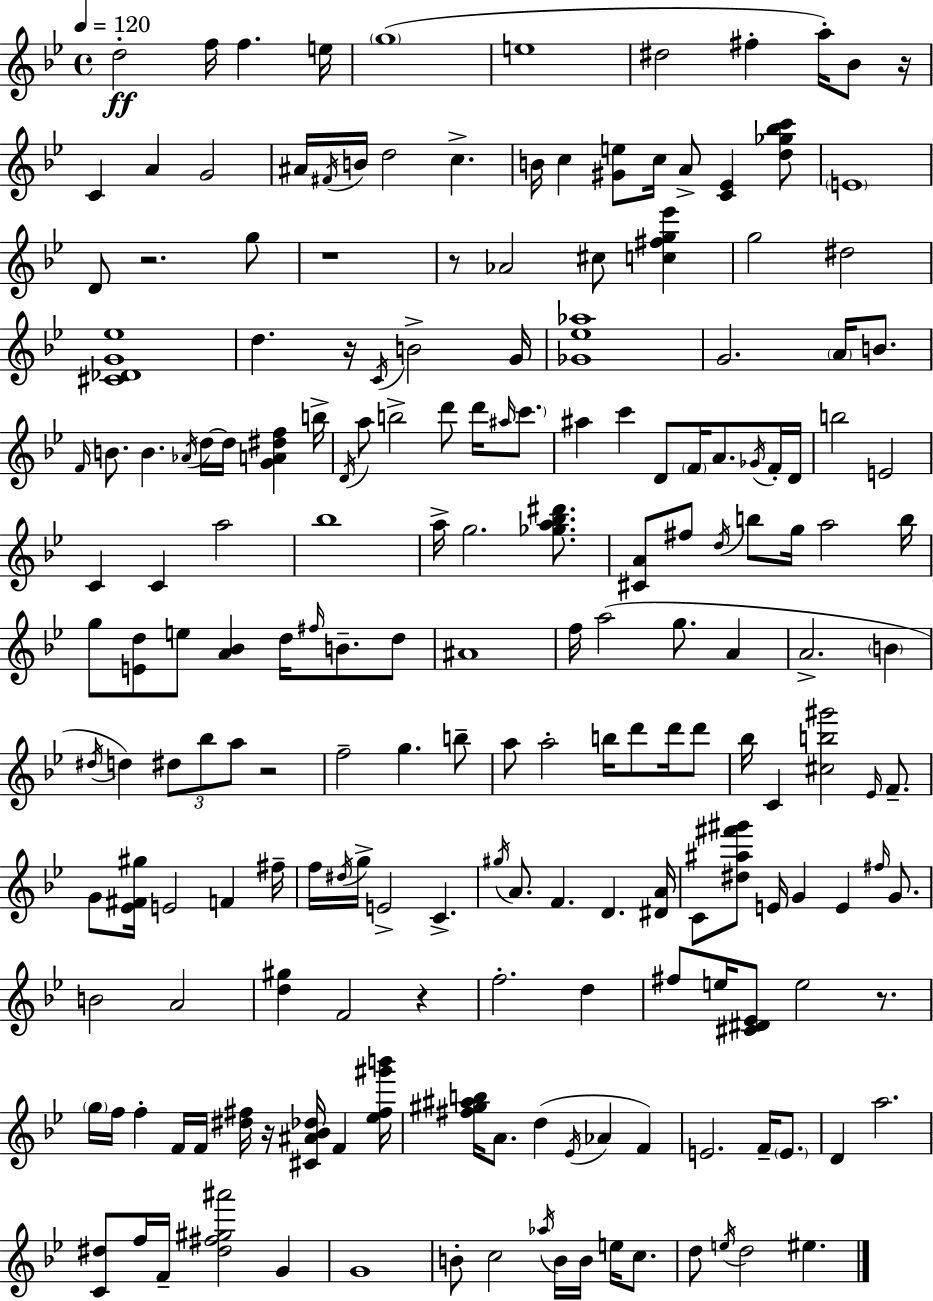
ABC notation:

X:1
T:
M:C
L:1/8
Q:1/4=120
K:Gm
!ff!.d4 f/2 f3 =e/2 | (g8 | =e8 | ^d4 .^f2 .a/2) B z/2 |
C2 A2 G4 | ^A/2 {/^F/2} =B/2 d4 !accent!c3 | =B/2 c2 [^G=e] c/2 !accent!A [C_E]2 [d_g_bc'] | =E8 |
D z6 g | z8 | z _A4 ^c [=c^fge']2 | g4 ^d4 |
[^C_DGe]8 | d3 z/2 {/C/2} !accent!=B4 G/2 | [_Ge_a]8 | G6 A/2 =B3/2 |
{F/2} =B3/2 =B3 {/_A/2} d/2- d/2 [G=A^df]2 !accent!=b/2 | {/D/2} a !accent!=b4 d' d'/2 {^a/2} c'3/2 | ^a2 c'2 D F/2 =A3/2 {/_G/2} .F/2 D/2 | =b4 =E4 |
C2 C2 a4 | b8 | !accent!a/2 g6 [_gab^d']3/2 | [^CA] ^f {/d/2} =b g/2 a4 =b/2 |
g [=Ed] =e [AB]2 d/2 {^f/2} !tenuto!=B3/2 d | ^A8 | f/2 (a4 g3/2 A2 | !accent!A6 =B2 |
{/^d/2} =d2) (3^d b a z4 | !tenuto!f4 g3 !tenuto!=b | a .a4 =b/2 d' d'/2 d' | b/2 C2 [^c=b^g']4 {E/2} !tenuto!F3/2 |
G [E^F^g]/2 =E4 =F2 !tenuto!^f/2 | f/2 {/^d/2} !accent!g/2 !accent!=E4 !accent!C3 | {/^g/2} A3/2 F3 D3 [^DA]/2 | C [^d^a^f'^g'] =E/2 =G2 =E2 {^f/2} =G3/2 |
=B4 A4 | [d^g]2 F4 z2 | .f6 d2 | ^f =e/2 [^C^D_E] =e4 z3/2 |
g/2 f/2 .f2 F/2 F/2 [^d^f]/2 z/2 [^C^AB_d]/2 =F2 [e^f^g'=b']/2 | [^f^g^a=b]/2 =A3/2 (d2 {/E/2} _A2 =F2) | =E6 !tenuto!F/2 =E3/2 | D2 a6 |
[C^d] f/2 !tenuto!F/2 [^d^f^g^a']4 =G2 | G8 | .=B c4 {/_a/2} =B/2 =B/2 =e/2 c3/2 | d {/=e/2} d4 ^e3 |]